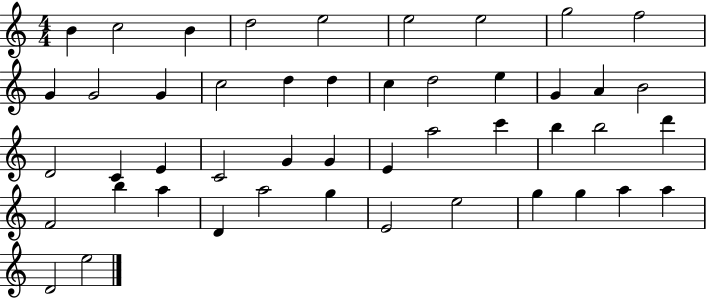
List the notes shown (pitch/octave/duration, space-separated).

B4/q C5/h B4/q D5/h E5/h E5/h E5/h G5/h F5/h G4/q G4/h G4/q C5/h D5/q D5/q C5/q D5/h E5/q G4/q A4/q B4/h D4/h C4/q E4/q C4/h G4/q G4/q E4/q A5/h C6/q B5/q B5/h D6/q F4/h B5/q A5/q D4/q A5/h G5/q E4/h E5/h G5/q G5/q A5/q A5/q D4/h E5/h